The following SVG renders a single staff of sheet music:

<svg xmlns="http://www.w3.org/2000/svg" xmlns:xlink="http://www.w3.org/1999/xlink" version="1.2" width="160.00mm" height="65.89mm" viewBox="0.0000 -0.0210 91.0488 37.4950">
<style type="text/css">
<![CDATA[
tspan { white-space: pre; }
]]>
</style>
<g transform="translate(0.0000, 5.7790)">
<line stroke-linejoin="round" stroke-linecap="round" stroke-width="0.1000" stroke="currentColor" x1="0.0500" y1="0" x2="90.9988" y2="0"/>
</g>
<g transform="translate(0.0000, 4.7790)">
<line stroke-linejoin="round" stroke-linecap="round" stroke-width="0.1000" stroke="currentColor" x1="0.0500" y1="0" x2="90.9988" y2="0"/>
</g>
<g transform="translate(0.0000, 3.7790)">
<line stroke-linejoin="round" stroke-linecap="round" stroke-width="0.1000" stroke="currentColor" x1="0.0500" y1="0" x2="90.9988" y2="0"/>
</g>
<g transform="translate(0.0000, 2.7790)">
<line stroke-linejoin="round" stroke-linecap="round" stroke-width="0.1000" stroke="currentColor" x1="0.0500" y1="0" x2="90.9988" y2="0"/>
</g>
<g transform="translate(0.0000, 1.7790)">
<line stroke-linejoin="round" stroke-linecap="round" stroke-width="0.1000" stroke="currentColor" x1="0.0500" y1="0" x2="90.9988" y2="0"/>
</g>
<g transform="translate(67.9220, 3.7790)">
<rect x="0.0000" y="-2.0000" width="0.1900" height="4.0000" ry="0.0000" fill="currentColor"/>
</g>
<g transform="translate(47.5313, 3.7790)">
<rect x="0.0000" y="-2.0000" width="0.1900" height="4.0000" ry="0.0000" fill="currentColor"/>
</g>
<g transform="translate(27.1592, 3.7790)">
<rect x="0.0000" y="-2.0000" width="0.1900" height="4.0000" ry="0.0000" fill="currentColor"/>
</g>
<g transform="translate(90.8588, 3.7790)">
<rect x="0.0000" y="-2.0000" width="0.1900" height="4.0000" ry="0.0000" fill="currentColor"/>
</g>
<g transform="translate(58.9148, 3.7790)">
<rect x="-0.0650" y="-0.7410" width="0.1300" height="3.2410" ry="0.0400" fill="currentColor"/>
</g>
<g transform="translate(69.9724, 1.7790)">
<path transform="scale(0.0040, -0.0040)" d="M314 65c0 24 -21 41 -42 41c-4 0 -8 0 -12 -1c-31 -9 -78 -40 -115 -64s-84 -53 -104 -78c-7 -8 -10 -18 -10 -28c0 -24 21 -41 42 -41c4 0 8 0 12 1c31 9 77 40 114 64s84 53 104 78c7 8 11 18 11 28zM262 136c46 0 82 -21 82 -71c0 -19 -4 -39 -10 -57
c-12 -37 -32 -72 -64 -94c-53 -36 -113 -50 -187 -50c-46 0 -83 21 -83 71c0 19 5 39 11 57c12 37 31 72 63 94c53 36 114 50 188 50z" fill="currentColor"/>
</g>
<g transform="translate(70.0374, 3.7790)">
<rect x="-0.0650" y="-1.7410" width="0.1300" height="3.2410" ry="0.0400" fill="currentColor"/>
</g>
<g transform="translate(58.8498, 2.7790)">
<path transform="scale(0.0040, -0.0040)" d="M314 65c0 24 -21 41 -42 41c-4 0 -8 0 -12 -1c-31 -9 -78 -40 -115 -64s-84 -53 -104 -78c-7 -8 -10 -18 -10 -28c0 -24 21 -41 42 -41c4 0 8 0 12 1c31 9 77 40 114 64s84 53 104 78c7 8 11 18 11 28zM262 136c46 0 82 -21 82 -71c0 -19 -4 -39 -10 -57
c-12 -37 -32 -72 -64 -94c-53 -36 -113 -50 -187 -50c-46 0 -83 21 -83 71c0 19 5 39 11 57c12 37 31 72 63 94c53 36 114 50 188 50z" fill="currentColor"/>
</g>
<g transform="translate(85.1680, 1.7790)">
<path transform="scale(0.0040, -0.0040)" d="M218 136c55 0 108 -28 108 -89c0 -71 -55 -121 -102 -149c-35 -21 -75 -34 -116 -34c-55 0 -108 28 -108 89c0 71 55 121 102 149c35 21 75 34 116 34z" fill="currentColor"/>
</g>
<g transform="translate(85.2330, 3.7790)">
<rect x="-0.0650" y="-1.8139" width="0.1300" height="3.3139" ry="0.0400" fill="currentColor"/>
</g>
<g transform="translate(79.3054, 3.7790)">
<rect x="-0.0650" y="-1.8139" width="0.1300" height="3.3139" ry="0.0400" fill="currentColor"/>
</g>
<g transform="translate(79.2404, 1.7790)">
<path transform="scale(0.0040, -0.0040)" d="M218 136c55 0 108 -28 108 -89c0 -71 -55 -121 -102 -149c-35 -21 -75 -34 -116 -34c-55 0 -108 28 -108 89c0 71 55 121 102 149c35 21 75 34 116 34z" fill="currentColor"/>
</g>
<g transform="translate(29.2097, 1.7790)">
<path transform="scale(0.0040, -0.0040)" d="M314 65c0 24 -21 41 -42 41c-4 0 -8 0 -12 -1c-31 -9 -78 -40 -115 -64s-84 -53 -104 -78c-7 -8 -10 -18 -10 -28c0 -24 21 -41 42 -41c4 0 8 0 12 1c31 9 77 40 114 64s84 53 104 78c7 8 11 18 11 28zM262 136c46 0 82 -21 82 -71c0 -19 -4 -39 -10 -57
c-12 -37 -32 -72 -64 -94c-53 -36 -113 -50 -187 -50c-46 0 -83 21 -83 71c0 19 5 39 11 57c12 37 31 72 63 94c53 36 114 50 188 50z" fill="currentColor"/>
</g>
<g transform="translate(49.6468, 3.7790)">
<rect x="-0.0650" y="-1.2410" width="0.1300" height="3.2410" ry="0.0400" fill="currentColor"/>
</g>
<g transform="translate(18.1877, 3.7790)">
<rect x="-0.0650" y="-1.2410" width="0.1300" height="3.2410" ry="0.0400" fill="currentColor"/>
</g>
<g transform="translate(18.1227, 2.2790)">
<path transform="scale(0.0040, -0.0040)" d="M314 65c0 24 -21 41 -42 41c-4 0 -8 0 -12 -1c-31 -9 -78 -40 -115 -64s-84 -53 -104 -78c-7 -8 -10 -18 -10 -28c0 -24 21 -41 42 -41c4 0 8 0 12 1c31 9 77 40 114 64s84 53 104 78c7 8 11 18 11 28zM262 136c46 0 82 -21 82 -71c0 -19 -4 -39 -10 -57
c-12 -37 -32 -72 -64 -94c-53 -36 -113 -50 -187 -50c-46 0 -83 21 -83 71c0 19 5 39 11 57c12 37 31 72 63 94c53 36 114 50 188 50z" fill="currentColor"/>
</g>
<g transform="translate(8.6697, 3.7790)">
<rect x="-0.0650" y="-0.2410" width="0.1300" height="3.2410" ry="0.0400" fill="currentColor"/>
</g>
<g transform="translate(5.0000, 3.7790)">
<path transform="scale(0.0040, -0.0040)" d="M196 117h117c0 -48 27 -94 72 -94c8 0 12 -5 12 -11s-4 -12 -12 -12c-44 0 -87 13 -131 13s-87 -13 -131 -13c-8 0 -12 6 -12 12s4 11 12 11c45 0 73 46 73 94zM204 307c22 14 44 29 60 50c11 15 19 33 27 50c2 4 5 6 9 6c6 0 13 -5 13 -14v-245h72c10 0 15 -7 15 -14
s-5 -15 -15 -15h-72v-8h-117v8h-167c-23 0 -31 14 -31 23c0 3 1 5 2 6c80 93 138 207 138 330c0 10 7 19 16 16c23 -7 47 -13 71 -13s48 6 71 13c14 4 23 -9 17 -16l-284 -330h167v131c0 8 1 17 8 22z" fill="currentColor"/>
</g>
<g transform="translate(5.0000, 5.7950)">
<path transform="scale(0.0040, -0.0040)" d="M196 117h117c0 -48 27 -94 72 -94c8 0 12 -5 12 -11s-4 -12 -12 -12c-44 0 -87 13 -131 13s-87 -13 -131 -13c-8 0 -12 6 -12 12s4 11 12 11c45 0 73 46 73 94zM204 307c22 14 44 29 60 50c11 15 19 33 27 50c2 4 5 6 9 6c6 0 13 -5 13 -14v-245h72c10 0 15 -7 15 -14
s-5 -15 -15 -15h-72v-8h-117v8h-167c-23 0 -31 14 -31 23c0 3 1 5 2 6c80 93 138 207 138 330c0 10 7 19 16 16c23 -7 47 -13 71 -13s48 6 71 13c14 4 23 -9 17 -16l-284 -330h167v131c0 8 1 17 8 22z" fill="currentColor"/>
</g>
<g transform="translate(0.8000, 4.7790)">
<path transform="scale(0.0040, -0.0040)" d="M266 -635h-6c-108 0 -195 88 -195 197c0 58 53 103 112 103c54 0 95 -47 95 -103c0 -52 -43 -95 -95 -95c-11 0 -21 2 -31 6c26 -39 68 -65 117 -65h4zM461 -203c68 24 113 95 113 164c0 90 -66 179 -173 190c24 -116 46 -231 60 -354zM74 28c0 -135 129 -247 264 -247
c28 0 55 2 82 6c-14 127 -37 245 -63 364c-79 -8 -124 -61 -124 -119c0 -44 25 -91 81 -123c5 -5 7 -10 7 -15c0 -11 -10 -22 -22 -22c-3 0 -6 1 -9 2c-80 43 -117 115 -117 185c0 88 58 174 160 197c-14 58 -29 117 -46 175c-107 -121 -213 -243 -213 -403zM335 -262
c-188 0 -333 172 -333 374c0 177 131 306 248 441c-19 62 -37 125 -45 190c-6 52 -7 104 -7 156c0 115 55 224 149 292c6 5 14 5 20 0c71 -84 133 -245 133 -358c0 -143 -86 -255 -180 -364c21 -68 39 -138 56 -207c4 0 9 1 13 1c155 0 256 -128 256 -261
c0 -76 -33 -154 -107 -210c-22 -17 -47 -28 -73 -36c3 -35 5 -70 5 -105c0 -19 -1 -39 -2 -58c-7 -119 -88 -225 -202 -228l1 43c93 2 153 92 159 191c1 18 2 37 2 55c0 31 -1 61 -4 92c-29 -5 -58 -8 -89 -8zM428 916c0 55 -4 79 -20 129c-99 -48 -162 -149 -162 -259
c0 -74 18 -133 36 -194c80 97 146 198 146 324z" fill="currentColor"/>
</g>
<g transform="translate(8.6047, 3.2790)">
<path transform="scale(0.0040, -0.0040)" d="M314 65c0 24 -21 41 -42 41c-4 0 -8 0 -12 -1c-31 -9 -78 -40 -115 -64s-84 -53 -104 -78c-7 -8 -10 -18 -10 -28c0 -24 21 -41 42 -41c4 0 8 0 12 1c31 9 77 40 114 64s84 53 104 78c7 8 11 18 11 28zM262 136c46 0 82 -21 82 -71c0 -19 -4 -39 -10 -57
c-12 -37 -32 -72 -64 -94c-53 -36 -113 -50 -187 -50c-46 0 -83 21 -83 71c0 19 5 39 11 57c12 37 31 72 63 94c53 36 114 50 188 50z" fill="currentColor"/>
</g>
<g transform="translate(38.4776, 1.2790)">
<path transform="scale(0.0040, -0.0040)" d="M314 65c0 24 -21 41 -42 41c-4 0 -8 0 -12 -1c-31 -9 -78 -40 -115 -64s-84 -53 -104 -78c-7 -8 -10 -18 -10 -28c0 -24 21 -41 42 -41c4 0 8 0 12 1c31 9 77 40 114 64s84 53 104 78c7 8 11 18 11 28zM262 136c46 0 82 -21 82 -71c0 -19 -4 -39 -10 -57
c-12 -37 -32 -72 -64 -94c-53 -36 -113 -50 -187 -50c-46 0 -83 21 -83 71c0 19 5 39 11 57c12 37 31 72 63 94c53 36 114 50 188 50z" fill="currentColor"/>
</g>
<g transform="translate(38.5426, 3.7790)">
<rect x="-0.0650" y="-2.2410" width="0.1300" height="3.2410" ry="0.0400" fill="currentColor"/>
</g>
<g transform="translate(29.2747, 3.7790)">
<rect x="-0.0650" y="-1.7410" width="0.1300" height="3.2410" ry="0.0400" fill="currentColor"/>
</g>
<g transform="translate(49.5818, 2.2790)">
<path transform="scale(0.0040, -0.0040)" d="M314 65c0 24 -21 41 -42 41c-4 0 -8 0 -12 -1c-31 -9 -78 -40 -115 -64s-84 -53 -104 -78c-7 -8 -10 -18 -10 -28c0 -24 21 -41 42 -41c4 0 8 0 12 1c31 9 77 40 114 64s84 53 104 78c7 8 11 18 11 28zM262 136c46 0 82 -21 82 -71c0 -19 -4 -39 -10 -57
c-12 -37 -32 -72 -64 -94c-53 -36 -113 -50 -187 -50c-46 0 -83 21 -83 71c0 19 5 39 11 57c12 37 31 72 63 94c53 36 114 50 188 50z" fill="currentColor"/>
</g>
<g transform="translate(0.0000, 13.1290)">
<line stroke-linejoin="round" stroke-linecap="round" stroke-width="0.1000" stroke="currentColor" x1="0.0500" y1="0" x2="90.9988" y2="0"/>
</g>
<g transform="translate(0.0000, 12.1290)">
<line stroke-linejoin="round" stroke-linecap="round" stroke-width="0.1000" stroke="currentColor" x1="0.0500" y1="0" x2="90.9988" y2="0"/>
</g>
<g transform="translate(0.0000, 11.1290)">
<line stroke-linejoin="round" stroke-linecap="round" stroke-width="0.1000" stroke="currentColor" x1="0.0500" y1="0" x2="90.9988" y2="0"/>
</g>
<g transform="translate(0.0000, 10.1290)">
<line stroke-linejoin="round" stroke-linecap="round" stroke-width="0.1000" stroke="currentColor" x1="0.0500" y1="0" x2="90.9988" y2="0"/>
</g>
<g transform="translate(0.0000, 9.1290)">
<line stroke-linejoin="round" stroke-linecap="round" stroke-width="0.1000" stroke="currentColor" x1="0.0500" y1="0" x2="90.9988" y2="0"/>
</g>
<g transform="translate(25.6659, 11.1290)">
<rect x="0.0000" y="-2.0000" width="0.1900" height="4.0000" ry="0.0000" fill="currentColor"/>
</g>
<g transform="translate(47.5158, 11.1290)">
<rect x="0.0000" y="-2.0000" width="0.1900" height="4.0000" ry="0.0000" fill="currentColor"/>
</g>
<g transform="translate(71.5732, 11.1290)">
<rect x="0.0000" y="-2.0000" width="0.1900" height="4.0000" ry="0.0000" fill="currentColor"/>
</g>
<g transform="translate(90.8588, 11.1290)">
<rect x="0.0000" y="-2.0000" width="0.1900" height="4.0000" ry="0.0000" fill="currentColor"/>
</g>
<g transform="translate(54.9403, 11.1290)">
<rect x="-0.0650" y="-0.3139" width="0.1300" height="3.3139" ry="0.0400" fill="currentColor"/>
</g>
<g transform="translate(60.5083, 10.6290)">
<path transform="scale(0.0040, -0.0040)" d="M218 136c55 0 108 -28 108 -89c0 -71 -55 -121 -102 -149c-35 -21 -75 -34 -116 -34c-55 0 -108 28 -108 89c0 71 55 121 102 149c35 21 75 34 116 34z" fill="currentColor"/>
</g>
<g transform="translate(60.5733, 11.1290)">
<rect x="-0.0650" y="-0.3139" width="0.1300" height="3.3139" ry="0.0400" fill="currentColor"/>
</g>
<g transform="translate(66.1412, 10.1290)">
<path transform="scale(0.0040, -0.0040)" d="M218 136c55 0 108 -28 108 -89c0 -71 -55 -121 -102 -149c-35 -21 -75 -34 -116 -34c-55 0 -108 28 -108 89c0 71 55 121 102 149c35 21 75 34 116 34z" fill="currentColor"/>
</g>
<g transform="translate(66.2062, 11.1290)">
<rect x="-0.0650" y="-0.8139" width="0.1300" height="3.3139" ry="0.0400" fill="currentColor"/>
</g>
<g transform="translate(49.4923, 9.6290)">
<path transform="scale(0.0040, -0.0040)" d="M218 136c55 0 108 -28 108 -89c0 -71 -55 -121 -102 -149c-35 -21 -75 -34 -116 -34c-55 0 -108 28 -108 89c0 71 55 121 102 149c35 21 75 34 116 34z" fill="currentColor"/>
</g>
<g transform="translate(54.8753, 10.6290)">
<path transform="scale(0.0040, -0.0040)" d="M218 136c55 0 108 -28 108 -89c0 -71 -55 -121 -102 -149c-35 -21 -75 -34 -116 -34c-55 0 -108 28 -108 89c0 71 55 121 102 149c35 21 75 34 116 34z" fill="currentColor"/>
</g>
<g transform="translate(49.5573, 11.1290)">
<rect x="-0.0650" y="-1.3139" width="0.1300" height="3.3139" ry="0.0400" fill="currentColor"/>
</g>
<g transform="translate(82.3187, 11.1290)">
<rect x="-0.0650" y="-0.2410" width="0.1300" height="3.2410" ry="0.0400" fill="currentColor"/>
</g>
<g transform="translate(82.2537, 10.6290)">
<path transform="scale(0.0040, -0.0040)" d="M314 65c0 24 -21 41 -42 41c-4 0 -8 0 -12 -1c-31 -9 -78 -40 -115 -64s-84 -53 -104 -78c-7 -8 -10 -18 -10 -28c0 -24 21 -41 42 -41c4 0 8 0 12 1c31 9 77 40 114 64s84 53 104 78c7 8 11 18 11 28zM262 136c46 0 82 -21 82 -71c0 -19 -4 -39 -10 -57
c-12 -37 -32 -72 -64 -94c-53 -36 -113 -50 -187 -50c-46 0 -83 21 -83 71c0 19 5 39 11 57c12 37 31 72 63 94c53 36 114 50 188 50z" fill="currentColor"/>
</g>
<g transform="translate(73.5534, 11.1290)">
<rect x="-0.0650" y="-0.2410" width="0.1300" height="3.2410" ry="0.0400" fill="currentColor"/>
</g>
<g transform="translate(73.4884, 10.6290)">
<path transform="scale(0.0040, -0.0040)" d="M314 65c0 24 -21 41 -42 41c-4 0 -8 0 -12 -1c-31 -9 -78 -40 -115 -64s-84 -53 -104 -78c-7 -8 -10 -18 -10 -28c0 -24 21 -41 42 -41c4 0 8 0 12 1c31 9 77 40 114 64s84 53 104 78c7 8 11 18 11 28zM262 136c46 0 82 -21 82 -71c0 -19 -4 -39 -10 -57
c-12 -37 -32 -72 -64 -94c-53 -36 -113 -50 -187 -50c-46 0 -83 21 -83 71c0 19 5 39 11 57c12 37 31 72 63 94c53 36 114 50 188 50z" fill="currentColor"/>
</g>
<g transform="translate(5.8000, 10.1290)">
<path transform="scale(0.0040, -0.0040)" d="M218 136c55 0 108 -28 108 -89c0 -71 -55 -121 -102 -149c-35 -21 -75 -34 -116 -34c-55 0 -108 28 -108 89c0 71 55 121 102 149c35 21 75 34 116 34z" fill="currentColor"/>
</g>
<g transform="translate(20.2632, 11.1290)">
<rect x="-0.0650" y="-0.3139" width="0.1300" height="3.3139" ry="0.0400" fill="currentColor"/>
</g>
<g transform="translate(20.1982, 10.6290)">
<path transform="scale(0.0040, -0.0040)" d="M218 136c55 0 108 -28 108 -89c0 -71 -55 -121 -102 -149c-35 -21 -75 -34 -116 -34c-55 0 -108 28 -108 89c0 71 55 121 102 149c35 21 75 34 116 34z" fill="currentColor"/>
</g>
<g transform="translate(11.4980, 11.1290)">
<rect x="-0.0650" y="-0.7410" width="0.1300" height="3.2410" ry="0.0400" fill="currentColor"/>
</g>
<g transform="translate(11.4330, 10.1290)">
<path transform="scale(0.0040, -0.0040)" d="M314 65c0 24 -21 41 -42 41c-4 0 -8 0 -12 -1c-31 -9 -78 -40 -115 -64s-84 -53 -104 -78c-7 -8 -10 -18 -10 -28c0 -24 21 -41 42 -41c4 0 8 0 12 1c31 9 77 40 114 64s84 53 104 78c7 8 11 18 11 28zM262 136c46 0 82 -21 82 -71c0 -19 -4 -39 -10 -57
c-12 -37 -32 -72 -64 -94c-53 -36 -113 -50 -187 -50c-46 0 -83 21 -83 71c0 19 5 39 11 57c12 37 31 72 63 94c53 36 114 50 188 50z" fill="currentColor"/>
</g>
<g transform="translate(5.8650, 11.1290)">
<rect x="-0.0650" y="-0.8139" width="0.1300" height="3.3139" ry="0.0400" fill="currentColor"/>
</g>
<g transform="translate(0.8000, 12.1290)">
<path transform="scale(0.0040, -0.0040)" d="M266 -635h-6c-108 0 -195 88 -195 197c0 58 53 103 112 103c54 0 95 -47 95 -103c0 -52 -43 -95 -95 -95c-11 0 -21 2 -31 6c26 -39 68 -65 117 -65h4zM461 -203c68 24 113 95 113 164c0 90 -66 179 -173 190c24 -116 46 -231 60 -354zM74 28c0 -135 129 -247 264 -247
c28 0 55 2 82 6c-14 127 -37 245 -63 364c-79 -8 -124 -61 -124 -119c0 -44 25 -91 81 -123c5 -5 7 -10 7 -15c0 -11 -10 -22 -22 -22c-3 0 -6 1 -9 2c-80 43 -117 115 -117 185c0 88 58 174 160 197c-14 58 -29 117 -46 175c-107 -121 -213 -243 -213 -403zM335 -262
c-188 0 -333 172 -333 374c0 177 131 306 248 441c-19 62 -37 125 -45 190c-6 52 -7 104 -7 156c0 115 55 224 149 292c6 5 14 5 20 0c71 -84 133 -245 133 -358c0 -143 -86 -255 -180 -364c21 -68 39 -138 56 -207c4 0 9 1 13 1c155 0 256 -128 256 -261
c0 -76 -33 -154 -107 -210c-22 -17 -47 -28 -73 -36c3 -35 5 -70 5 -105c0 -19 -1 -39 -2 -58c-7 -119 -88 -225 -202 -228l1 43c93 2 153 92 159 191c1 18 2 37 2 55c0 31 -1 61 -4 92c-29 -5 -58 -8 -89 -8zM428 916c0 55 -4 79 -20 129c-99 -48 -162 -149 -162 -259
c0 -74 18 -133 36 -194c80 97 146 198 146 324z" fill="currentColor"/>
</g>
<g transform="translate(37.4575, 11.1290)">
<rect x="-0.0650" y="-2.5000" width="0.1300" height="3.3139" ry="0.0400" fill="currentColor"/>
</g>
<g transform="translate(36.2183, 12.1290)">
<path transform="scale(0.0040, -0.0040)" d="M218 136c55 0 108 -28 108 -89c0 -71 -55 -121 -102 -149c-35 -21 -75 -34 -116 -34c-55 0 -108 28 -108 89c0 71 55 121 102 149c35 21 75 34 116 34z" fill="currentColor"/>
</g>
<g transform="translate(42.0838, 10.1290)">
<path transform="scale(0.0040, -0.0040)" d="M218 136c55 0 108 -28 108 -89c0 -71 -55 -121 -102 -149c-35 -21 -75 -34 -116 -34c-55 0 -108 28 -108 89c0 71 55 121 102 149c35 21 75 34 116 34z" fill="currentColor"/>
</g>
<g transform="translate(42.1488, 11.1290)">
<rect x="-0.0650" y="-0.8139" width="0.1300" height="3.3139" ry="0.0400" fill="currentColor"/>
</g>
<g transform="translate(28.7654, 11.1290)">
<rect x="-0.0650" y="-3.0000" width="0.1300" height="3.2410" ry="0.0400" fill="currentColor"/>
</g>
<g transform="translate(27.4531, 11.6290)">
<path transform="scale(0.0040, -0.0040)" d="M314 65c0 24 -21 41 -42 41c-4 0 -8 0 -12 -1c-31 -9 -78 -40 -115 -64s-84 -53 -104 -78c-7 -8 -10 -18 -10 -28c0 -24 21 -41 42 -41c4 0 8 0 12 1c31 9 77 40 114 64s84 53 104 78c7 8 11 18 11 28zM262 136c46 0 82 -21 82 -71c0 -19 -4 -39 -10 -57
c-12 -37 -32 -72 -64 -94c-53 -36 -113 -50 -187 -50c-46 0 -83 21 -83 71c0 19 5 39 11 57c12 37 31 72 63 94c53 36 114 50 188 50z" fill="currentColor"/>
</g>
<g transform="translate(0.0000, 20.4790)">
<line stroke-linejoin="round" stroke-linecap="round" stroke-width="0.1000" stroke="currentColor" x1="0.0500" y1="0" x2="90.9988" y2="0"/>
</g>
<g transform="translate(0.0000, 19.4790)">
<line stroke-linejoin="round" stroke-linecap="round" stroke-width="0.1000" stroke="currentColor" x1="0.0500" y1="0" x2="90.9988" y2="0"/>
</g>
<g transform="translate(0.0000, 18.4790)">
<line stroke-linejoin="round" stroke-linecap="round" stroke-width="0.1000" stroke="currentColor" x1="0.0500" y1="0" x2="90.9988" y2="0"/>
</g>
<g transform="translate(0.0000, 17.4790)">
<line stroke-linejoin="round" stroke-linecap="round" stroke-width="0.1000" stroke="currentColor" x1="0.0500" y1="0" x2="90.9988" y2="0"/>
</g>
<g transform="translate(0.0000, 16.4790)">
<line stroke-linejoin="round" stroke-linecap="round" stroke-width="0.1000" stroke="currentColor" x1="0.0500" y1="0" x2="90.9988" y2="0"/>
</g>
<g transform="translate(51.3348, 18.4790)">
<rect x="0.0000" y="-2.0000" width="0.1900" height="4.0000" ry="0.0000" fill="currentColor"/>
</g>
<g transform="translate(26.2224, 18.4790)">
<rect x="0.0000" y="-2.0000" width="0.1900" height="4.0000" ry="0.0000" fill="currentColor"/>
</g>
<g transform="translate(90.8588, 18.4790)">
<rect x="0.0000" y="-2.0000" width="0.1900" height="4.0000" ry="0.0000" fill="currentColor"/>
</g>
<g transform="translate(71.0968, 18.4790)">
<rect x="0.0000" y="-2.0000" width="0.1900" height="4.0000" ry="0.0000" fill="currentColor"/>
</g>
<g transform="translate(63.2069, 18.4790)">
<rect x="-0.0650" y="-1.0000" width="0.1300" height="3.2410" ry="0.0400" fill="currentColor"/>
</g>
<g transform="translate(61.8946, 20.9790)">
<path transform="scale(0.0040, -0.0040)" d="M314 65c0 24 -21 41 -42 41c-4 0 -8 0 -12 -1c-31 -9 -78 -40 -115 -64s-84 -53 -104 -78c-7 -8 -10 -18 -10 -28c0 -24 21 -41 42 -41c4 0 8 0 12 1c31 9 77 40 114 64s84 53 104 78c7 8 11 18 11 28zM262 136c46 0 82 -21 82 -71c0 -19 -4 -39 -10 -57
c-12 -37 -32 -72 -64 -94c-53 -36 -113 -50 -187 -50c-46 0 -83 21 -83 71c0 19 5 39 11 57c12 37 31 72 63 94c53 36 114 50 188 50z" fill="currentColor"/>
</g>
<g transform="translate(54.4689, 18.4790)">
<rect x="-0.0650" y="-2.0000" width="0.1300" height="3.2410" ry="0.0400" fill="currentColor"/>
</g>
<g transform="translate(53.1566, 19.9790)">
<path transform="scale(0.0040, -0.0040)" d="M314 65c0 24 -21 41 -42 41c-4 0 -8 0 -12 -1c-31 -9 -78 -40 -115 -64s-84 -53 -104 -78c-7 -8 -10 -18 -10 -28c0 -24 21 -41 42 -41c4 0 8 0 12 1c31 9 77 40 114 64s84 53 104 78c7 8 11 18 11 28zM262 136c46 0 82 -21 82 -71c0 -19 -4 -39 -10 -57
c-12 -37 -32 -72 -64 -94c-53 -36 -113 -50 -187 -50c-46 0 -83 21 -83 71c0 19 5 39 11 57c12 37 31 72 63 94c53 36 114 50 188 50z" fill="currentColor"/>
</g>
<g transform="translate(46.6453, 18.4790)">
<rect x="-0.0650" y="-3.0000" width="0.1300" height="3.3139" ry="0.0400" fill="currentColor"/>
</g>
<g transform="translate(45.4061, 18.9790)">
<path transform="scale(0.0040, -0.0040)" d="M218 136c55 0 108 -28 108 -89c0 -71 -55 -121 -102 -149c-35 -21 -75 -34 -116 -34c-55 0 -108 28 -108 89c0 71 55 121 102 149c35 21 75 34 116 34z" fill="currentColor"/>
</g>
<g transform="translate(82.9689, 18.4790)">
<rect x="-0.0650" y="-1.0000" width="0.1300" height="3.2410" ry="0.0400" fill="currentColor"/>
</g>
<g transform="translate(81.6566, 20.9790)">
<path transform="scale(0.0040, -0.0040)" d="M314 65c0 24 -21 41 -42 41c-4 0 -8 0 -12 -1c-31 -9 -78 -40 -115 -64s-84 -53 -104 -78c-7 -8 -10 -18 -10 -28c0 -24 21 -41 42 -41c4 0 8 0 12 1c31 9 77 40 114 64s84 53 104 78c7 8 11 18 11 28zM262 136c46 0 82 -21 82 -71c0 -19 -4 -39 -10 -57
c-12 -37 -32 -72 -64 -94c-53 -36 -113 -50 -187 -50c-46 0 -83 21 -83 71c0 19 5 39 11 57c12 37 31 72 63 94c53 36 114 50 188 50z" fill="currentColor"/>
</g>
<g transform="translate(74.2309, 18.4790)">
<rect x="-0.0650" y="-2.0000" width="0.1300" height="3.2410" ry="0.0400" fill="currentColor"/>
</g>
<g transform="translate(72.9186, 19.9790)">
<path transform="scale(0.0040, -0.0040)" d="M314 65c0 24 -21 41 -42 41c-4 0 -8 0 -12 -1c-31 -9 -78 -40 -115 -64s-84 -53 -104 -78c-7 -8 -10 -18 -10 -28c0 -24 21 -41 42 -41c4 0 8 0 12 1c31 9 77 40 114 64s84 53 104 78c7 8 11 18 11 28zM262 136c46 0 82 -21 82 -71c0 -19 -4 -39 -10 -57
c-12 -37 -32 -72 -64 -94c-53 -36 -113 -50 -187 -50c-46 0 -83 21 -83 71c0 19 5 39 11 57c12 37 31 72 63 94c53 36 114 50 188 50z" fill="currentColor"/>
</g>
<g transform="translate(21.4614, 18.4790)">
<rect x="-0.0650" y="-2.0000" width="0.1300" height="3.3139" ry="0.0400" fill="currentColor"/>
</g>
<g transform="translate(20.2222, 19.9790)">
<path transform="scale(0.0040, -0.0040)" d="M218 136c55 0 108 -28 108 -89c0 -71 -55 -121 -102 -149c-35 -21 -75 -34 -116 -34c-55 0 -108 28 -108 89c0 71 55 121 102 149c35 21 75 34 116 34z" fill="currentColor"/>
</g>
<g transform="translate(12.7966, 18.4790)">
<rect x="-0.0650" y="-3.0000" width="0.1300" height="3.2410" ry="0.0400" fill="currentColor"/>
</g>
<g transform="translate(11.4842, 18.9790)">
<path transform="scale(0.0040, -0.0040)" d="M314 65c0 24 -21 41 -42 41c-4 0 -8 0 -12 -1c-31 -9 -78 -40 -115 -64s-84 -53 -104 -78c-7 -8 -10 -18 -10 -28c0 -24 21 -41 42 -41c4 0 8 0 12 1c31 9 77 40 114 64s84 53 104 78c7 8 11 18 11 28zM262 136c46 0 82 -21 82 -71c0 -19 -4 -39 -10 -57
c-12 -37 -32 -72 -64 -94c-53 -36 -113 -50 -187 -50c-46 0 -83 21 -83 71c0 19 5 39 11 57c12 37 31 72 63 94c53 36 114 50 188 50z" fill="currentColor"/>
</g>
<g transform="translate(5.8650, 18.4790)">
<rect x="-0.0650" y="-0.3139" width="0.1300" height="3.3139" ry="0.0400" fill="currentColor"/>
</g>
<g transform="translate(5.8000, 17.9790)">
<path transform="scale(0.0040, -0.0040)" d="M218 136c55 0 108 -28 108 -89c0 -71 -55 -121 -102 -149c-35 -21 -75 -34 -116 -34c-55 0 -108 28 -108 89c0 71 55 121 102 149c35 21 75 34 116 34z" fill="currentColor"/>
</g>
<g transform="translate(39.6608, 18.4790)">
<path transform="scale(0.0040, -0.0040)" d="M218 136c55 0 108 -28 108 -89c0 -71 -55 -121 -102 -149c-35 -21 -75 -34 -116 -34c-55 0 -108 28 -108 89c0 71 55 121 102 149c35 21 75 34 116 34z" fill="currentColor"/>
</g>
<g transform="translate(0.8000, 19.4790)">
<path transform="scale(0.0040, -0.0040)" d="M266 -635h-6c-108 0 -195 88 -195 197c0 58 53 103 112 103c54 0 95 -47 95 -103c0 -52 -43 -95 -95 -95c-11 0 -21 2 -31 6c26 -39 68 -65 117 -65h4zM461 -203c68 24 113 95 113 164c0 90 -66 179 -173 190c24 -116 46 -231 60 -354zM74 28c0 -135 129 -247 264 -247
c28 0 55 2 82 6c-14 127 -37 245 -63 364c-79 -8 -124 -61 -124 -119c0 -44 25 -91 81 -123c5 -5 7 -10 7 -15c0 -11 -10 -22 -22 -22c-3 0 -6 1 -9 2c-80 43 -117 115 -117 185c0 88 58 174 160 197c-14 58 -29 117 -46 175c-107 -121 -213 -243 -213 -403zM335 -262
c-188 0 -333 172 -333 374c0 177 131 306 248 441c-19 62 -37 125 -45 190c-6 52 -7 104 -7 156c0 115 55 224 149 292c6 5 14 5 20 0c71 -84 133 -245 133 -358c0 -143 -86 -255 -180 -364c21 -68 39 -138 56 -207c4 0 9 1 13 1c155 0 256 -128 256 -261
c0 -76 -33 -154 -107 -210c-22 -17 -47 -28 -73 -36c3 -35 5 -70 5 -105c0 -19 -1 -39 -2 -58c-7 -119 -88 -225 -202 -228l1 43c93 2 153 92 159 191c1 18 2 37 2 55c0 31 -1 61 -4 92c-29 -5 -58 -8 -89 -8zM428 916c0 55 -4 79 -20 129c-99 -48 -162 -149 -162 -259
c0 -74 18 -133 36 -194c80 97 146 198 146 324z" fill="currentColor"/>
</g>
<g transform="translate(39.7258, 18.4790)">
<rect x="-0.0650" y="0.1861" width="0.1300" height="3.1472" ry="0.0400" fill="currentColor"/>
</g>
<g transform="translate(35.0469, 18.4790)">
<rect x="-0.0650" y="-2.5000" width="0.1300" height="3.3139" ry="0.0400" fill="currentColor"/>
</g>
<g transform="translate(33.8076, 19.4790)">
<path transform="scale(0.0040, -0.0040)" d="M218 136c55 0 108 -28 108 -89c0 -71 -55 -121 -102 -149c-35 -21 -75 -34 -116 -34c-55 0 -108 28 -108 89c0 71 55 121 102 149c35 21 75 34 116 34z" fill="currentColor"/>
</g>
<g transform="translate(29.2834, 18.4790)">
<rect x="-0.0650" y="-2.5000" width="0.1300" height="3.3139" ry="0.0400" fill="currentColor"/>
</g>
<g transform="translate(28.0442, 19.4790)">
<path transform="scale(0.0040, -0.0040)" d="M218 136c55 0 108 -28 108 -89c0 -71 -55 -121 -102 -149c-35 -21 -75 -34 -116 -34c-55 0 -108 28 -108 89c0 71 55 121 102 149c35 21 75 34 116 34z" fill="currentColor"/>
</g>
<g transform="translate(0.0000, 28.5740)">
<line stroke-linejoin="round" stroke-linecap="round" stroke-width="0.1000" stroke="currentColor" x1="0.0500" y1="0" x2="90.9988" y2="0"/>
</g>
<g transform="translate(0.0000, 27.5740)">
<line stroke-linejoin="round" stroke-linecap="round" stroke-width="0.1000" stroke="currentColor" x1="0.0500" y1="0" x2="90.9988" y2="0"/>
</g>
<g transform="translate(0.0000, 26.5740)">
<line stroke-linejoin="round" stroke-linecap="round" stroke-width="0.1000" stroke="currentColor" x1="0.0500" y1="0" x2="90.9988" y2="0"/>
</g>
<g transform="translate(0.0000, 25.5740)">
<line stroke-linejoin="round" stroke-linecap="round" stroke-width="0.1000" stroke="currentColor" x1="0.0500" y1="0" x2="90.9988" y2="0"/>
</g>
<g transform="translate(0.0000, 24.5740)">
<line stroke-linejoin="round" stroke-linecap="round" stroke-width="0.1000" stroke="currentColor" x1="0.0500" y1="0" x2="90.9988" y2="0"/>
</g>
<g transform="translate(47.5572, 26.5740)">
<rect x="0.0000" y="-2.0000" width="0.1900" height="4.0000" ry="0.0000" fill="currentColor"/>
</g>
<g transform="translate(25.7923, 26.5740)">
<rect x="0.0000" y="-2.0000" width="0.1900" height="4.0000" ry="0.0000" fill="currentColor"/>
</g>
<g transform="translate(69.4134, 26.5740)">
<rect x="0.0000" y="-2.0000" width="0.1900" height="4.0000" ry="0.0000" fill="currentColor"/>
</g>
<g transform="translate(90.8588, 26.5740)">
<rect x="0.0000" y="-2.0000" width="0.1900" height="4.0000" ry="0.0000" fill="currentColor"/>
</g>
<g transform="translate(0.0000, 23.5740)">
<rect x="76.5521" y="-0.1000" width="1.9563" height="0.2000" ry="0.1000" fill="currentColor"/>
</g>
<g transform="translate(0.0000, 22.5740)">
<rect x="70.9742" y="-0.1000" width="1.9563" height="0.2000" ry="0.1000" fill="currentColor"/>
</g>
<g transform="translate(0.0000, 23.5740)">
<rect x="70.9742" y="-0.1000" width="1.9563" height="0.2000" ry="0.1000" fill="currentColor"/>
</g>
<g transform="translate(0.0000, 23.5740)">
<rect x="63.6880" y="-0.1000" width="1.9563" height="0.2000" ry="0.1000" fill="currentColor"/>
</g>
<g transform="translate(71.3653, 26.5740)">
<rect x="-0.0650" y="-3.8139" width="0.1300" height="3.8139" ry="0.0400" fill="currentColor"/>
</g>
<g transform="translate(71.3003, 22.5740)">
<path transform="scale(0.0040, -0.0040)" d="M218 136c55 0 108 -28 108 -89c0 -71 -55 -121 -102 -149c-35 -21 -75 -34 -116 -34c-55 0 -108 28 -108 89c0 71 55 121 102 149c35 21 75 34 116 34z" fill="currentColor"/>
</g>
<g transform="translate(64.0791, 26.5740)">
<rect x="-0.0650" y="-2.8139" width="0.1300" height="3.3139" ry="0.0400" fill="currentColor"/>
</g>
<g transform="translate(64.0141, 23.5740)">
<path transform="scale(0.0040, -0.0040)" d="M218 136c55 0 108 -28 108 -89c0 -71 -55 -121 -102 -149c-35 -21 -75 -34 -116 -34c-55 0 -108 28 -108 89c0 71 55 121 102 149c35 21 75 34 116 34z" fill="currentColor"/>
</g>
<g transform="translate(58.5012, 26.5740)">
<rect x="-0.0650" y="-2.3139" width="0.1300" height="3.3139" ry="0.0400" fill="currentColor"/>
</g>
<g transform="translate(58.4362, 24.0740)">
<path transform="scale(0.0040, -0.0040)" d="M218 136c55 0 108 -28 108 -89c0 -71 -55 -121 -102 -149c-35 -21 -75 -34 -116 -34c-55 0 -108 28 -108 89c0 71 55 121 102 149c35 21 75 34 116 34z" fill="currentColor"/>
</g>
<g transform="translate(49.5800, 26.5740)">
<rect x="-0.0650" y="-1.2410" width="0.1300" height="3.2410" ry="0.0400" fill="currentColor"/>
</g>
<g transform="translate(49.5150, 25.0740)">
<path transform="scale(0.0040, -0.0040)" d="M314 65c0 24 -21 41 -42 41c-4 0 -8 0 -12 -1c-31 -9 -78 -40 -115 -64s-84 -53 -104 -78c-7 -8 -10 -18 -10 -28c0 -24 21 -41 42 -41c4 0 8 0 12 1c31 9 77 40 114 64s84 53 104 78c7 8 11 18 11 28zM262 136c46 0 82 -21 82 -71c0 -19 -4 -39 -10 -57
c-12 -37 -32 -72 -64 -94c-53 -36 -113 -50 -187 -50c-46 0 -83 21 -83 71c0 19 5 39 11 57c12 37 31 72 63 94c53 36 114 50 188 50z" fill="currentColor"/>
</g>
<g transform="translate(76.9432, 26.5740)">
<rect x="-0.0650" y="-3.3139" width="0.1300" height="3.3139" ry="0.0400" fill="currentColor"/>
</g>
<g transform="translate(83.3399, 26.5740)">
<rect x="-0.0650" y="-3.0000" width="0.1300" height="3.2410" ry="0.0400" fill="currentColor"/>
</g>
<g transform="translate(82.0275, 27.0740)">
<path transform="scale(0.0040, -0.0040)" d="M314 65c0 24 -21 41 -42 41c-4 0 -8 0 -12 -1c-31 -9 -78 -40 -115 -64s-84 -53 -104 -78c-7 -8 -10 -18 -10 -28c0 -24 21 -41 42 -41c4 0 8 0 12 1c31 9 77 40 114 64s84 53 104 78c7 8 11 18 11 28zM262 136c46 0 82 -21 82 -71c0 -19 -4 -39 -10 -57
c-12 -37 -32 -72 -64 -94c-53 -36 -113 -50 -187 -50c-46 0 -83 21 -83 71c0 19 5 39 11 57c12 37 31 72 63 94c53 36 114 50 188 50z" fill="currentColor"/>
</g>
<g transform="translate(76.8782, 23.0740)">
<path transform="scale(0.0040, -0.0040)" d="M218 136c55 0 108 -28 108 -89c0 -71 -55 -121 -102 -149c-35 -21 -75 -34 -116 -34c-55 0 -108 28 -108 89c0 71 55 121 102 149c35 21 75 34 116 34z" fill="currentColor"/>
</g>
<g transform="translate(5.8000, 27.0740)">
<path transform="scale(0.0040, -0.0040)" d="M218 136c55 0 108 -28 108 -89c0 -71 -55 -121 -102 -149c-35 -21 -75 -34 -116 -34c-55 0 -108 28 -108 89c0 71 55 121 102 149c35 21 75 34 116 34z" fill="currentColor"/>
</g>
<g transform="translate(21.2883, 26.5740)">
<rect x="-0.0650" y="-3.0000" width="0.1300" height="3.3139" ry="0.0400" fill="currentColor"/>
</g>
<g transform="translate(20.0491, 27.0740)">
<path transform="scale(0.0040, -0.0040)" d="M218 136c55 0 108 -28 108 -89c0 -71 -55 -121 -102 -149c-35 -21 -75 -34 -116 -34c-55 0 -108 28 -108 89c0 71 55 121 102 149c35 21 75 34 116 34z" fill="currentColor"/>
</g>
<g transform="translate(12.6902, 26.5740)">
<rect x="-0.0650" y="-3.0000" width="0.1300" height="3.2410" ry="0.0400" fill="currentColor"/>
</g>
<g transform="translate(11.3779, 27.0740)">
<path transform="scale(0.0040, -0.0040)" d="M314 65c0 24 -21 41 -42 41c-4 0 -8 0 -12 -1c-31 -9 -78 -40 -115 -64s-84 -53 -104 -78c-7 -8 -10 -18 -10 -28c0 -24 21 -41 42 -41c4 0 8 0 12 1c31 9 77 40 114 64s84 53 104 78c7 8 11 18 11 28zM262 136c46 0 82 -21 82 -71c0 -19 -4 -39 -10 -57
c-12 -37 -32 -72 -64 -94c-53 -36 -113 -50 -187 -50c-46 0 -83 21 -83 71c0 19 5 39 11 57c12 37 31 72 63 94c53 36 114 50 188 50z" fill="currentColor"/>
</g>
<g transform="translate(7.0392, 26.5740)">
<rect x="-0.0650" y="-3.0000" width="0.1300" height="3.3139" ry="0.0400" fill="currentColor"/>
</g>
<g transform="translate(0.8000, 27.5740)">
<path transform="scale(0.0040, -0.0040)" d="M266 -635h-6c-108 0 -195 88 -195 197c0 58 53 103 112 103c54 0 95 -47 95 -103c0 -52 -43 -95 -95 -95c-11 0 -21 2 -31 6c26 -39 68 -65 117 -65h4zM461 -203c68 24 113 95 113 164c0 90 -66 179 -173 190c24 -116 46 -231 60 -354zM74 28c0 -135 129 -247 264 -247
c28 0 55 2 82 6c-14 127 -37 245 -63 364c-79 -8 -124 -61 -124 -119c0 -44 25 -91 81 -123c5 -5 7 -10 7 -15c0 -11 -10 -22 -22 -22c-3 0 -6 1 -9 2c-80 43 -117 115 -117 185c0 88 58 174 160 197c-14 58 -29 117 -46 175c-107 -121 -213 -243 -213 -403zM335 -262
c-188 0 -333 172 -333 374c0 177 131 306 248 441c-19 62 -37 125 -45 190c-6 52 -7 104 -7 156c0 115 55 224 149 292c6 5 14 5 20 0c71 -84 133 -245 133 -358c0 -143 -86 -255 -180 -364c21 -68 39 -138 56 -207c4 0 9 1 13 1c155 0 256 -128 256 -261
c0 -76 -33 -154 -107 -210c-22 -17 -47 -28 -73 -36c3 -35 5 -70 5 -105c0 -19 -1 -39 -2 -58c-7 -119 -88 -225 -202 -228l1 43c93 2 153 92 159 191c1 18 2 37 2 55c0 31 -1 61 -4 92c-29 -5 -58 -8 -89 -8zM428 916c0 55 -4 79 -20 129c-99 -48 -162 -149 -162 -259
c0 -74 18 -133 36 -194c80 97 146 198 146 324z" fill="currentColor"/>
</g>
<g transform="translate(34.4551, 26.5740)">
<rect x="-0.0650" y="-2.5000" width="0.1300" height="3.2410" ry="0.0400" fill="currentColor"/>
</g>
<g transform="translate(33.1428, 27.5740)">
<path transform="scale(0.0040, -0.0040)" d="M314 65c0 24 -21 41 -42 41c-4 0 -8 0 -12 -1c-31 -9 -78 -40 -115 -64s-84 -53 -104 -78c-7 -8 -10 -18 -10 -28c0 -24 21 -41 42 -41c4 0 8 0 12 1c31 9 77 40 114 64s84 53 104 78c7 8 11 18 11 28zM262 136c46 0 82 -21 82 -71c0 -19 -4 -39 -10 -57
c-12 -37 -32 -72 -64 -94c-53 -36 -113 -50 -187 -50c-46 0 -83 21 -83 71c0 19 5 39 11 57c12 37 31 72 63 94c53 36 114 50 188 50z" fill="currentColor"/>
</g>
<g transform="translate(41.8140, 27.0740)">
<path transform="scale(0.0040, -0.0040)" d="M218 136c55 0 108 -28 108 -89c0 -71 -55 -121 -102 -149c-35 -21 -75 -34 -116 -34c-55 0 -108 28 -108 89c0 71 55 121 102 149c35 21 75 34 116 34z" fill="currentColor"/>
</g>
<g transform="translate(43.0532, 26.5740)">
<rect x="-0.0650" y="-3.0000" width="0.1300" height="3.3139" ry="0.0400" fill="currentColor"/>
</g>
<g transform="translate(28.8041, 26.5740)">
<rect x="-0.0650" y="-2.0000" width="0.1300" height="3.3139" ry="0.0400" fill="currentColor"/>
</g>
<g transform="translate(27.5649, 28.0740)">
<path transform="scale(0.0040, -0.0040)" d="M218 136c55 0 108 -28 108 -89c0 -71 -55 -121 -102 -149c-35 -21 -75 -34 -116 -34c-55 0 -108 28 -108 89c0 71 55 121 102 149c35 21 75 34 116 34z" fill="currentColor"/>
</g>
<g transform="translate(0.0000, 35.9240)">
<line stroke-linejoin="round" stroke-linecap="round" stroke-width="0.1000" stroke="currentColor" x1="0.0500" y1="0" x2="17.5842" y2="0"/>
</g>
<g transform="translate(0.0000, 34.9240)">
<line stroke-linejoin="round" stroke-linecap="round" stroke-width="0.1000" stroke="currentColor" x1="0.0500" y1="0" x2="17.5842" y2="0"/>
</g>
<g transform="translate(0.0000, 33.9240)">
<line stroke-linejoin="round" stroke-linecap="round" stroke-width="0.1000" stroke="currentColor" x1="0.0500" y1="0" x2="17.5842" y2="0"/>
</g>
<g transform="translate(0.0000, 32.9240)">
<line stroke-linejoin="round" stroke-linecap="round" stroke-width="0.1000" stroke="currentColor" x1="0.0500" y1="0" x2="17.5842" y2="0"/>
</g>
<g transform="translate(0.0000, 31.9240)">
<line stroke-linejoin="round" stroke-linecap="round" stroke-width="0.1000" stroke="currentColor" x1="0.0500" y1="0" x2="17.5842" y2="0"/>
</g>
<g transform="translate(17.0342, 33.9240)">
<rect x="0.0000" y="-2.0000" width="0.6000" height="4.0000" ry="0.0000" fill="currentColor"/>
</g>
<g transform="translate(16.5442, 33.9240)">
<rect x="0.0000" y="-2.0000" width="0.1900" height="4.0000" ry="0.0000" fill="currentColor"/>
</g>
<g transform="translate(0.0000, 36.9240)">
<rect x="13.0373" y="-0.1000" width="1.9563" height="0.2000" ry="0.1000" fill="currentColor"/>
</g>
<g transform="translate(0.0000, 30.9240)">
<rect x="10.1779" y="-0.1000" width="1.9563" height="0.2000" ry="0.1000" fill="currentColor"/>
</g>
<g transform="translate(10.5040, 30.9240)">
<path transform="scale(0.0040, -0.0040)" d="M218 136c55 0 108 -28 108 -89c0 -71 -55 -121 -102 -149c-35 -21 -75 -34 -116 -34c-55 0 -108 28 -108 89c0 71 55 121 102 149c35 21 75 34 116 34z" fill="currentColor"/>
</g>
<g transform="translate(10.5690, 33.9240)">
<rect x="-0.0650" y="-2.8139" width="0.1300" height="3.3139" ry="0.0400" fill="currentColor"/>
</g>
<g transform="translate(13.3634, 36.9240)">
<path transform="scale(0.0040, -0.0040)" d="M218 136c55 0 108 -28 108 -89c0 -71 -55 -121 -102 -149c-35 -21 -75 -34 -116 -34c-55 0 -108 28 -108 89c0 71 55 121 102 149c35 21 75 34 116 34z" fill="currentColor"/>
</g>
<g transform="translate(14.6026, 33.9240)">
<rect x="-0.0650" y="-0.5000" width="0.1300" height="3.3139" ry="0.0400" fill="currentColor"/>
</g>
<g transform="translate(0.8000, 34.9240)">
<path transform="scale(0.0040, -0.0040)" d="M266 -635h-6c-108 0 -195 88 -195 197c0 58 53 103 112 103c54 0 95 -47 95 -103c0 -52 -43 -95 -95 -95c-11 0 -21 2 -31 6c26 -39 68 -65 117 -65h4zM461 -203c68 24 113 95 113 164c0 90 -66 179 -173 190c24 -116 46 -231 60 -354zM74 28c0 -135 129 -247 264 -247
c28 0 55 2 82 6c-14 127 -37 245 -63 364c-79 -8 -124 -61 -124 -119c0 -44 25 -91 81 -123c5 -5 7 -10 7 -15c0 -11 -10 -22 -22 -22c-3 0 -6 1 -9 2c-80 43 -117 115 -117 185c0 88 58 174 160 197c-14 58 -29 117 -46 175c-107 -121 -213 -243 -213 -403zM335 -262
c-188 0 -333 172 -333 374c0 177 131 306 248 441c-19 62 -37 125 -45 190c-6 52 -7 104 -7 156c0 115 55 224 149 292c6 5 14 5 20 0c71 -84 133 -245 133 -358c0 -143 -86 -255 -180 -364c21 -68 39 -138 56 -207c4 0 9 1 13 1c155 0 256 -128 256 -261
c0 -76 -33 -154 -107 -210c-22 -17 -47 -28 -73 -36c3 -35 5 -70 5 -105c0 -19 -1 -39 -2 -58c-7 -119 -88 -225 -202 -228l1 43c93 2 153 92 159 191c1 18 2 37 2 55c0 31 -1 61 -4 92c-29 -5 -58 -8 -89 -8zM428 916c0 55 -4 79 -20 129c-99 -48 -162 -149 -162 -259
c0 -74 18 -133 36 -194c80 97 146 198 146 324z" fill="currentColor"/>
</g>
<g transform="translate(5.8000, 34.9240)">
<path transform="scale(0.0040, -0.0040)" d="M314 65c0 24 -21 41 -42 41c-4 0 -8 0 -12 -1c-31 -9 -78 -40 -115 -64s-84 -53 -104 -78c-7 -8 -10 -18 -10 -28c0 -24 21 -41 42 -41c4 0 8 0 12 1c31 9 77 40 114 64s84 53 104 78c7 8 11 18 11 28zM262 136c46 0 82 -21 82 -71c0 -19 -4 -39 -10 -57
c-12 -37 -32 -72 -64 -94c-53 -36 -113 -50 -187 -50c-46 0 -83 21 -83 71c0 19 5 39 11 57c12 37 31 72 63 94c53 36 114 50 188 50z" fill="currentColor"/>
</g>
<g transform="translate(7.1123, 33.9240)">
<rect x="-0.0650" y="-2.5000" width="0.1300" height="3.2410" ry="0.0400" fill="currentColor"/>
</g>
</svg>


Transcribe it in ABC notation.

X:1
T:
M:4/4
L:1/8
K:C
c4 e4 | f4 g4 | e4 d4 | f4 f2 f2 |
d2 d4 c2 | A4 G2 d2 | e2 c2 c2 d2 | c4 c4 |
c2 A4 F2 | G2 G2 B2 A2 | F4 D4 | F4 D4 |
A2 A4 A2 | F2 G4 A2 | e4 g2 a2 | c'2 b2 A4 |
G4 a2 C2 |]